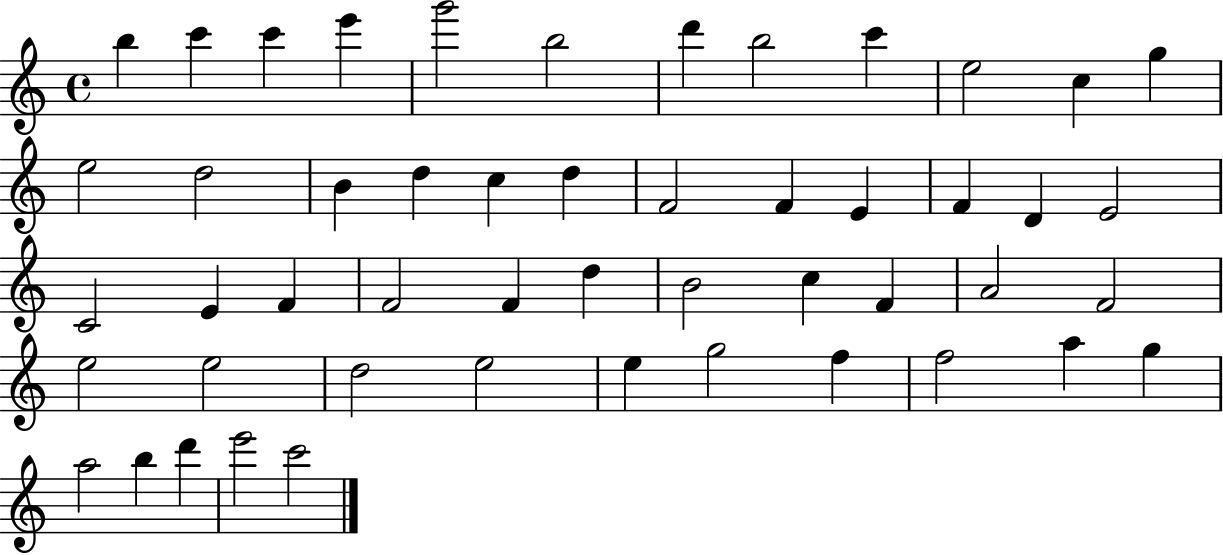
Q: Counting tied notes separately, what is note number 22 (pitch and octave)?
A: F4